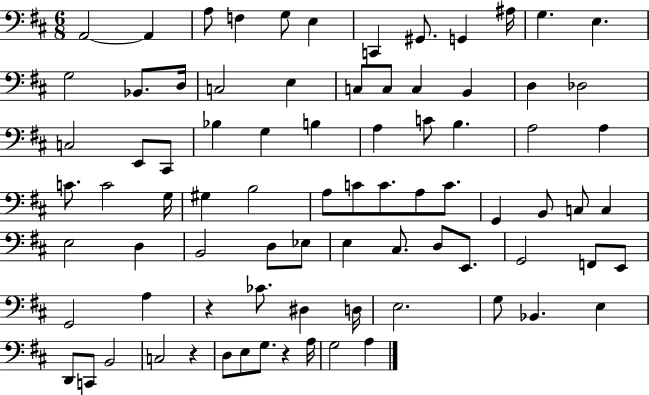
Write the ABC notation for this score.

X:1
T:
M:6/8
L:1/8
K:D clef=bass
A,,4- A,,2 | A, =F,2 G, E,2 | =C,,2 ^G,,3/2 =G,,2 ^A,/2 | G,3 E,3 |
G,4 _B,,3/2 D,/2 | =C,4 E,2 | =C, =C, =C,2 B,,2 | D,2 _D,4 |
=C,4 E,, ^C,, | _B,2 G,2 =B,2 | A,2 =C B,3 | A,4 A,2 |
=C3/2 =C4 G,/2 | ^G,2 B,4 | A, =C =C3/2 A, =C3/2 | G,,2 B,, =C, =C,2 |
E,4 D,2 | B,,4 D, _E, | E,2 C,3/2 D, E,,3/2 | G,,4 =F,, E,, |
G,,4 A,2 | z2 _C3/2 ^D,2 =D,/2 | E,6 | G, _B,,3 E,2 |
D,, =C,, B,,4 | =C,4 z2 | D, E, G,3/2 z2 A,/2 | G,4 A,2 |]